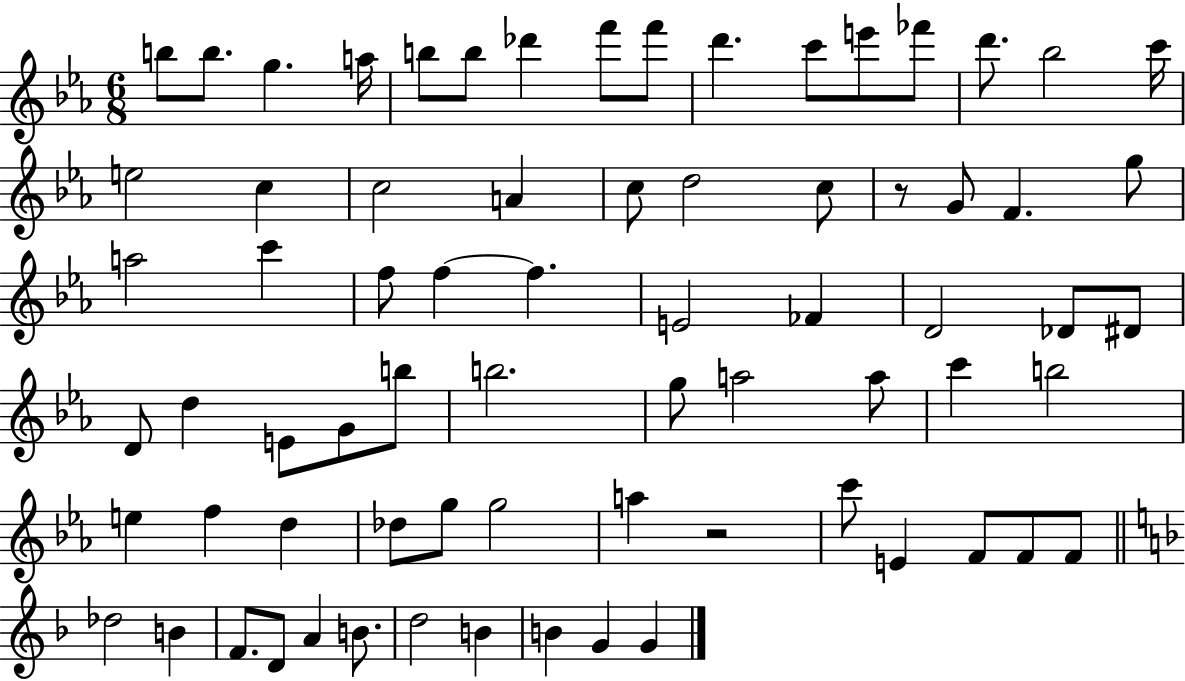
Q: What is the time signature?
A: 6/8